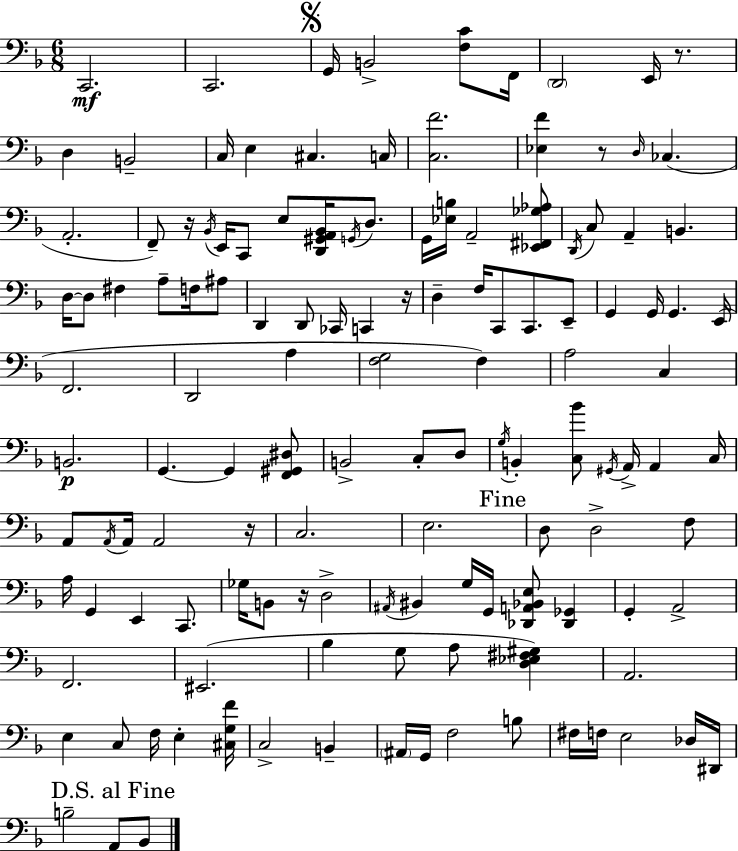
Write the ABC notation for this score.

X:1
T:
M:6/8
L:1/8
K:F clef=bass
!mf!C,,6 | C,,6 !segno!| G,,/2 !accent!=B,,4 [F,C] F,,/2 | D,,4 E,,/2 z3/2 |
D,2 !tenuto!=B,,4 | C,/2 E,2 ^C,3 =C,/2 | [C,F]6 | [_E,F]2 z {D,/2} (_C,3 |
.A,,6 | !tenuto!F,,) z/2 {/B,,/2} E,,/2 C,, E, [D,,^G,,A,,B,,]/2 {/=G,,/2} D,3/2 | G,,/2 [_E,=B,]/2 !tenuto!A,,4 [_E,,^F,,_G,_A,] | {/D,,/2} C, !tenuto!A,,2 =B,,3 |
D,/2- D, ^F,2 !tenuto!A, =F,/2 ^A, | D,,2 D,, _C,,/2 =C,,2 z/2 | !tenuto!D,2 F,/2 C,, C,,3/2 !tenuto!E,, | G,,2 G,,/2 G,,3 (E,,/2 |
F,,6 | D,,4 A,2 | [F,G,]4 F,2) | A,4 C,2 |
!p!=B,,6 | G,,3- G,,2 [F,,^G,,^D,] | !accent!=B,,4 .C, D, | {/G,/2} .=B,,2 [C,_B] {/^G,,/2} !accent!A,,/2 A,,2 C,/2 |
A,, {/A,,/2} A,,/2 A,,4 z/2 | C,6 | E,6 "^Fine"| D, !accent!D,4 F, |
A,/2 G,,2 E,,2 C,,3/2 | _G,/2 =B,, z/2 !accent!D,4 | {/^A,,/2} ^B,,2 G,/2 G,,/2 [_D,,=A,,_B,,E,] [_D,,_G,,]2 | .G,,2 !accent!A,,4 |
F,,6 | (^E,,6 | B,2 G, A, [D,_E,^F,^G,]2) | A,,6 |
E,2 C, F,/2 .E,2 [^C,G,F]/2 | !accent!C,4 !tenuto!=B,,2 | ^A,,/2 G,,/2 F,4 =B, | ^F,/2 =F,/2 E,4 _D,/2 ^D,,/2 |
!tenuto!=B,4 A,, _B,, "^D.S. al Fine"|]